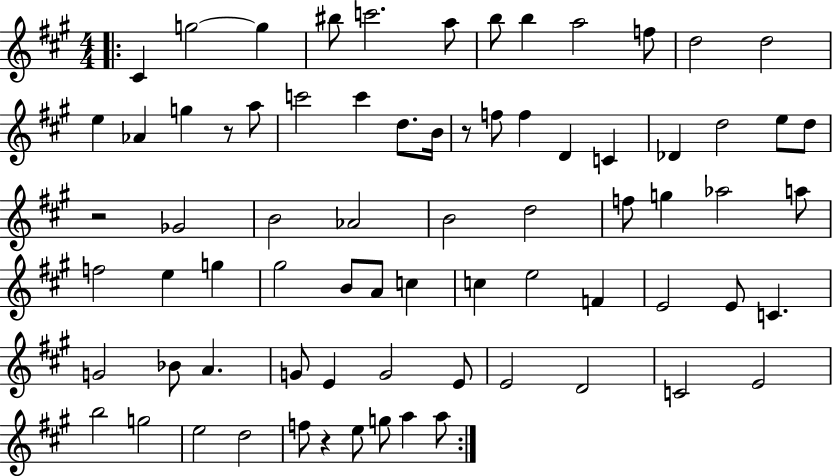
{
  \clef treble
  \numericTimeSignature
  \time 4/4
  \key a \major
  \repeat volta 2 { \bar ".|:" cis'4 g''2~ g''4 | bis''8 c'''2. a''8 | b''8 b''4 a''2 f''8 | d''2 d''2 | \break e''4 aes'4 g''4 r8 a''8 | c'''2 c'''4 d''8. b'16 | r8 f''8 f''4 d'4 c'4 | des'4 d''2 e''8 d''8 | \break r2 ges'2 | b'2 aes'2 | b'2 d''2 | f''8 g''4 aes''2 a''8 | \break f''2 e''4 g''4 | gis''2 b'8 a'8 c''4 | c''4 e''2 f'4 | e'2 e'8 c'4. | \break g'2 bes'8 a'4. | g'8 e'4 g'2 e'8 | e'2 d'2 | c'2 e'2 | \break b''2 g''2 | e''2 d''2 | f''8 r4 e''8 g''8 a''4 a''8 | }
}